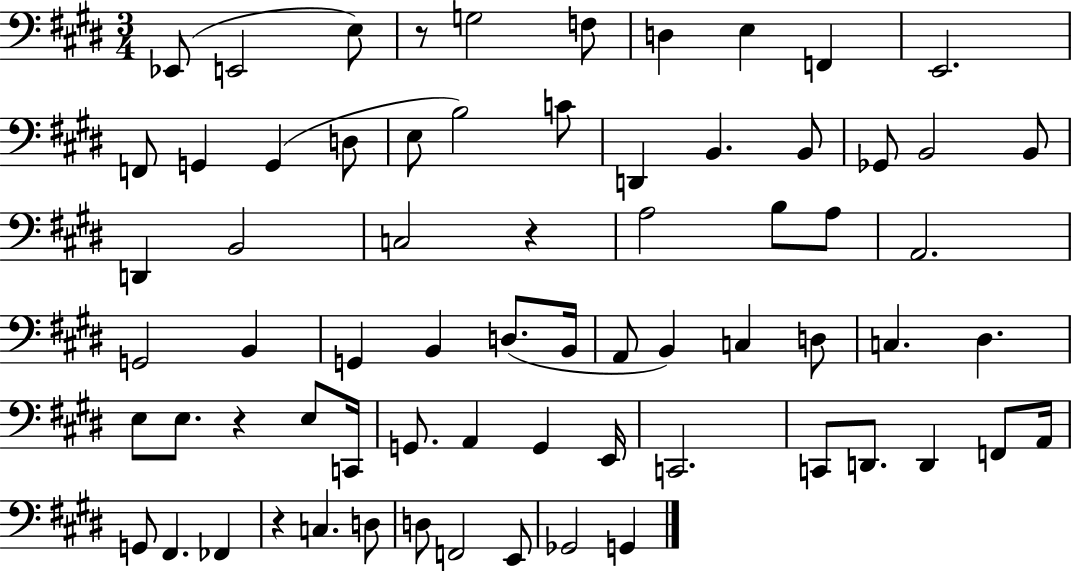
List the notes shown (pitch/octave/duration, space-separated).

Eb2/e E2/h E3/e R/e G3/h F3/e D3/q E3/q F2/q E2/h. F2/e G2/q G2/q D3/e E3/e B3/h C4/e D2/q B2/q. B2/e Gb2/e B2/h B2/e D2/q B2/h C3/h R/q A3/h B3/e A3/e A2/h. G2/h B2/q G2/q B2/q D3/e. B2/s A2/e B2/q C3/q D3/e C3/q. D#3/q. E3/e E3/e. R/q E3/e C2/s G2/e. A2/q G2/q E2/s C2/h. C2/e D2/e. D2/q F2/e A2/s G2/e F#2/q. Fb2/q R/q C3/q. D3/e D3/e F2/h E2/e Gb2/h G2/q